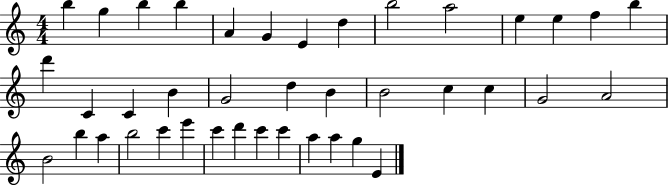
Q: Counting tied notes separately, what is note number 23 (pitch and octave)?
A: C5